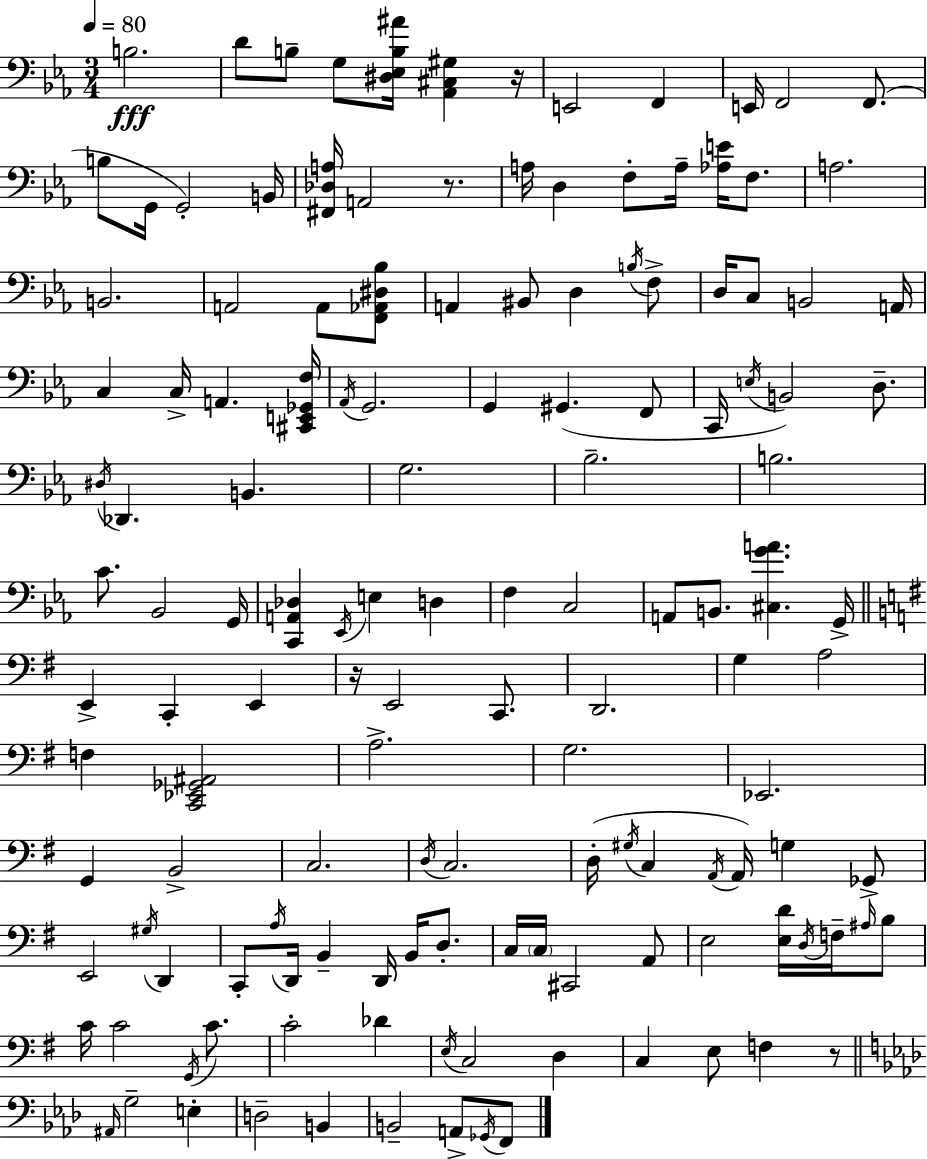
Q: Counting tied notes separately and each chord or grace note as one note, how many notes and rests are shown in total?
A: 139